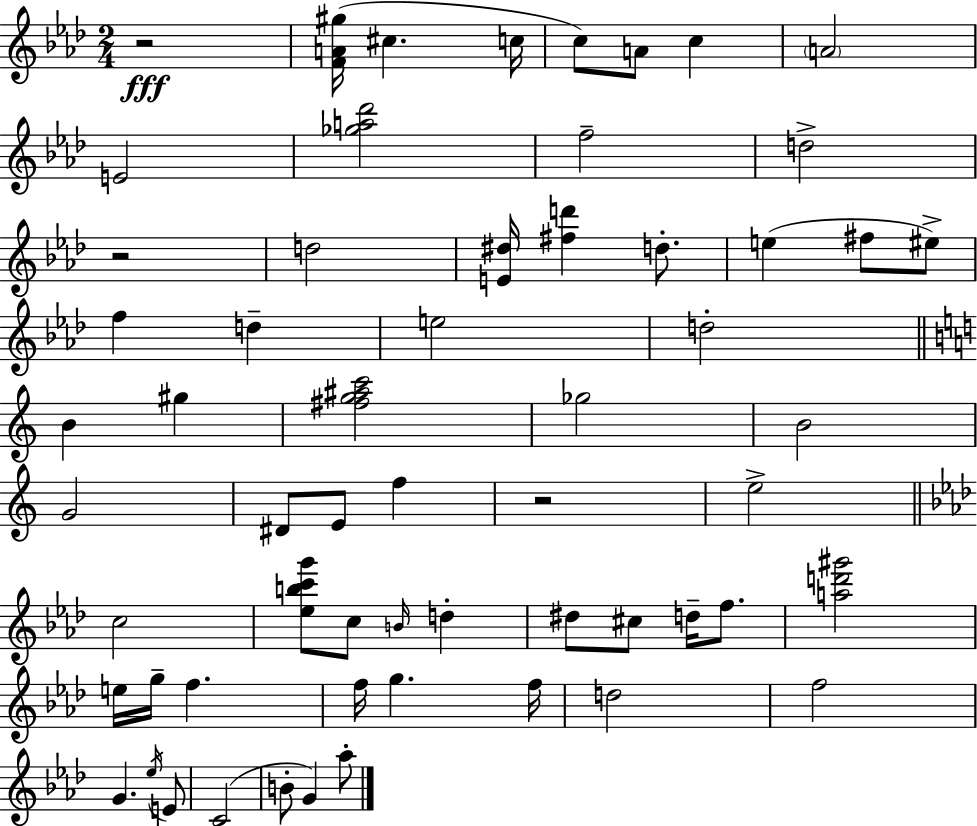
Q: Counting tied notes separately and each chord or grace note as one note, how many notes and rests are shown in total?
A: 60